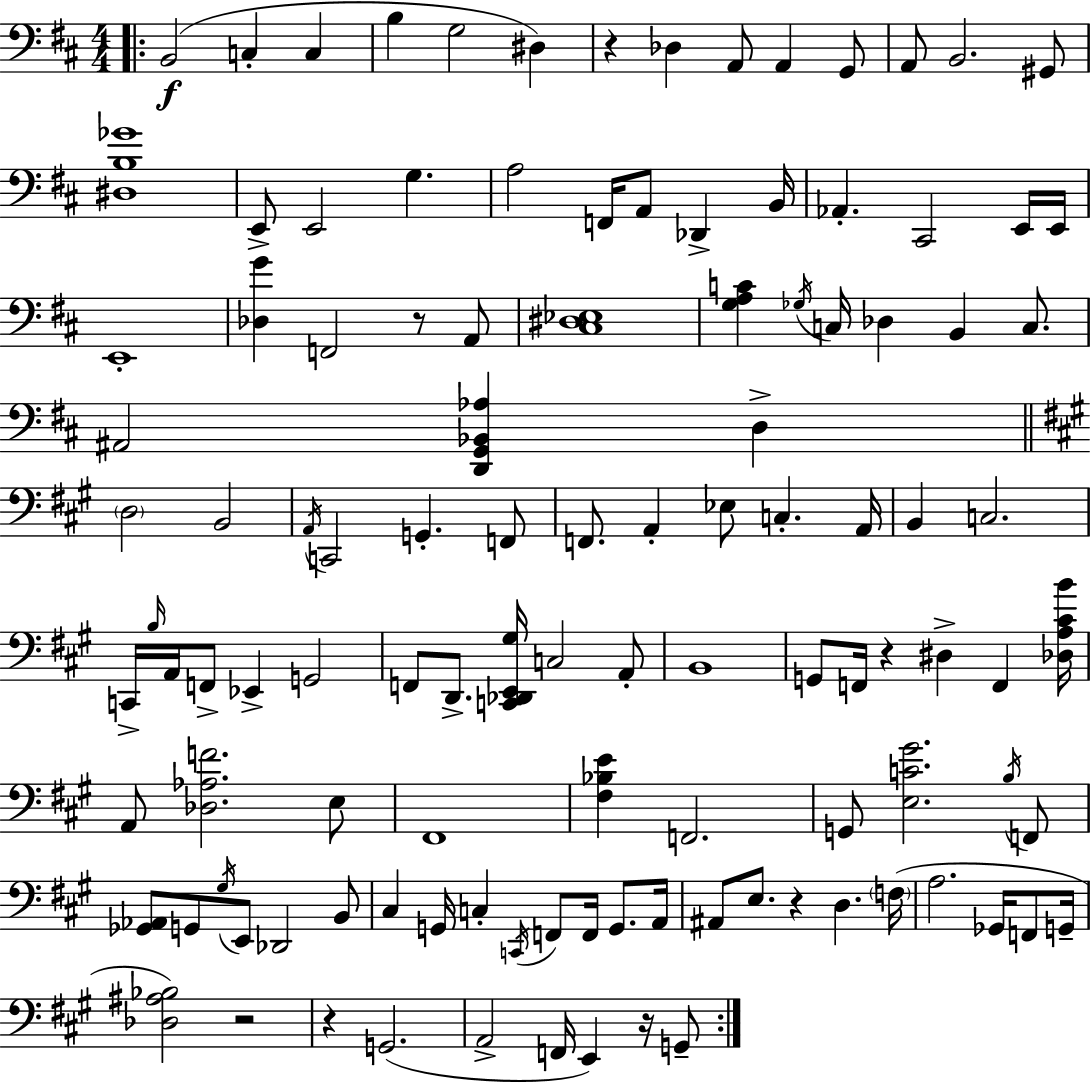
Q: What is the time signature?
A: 4/4